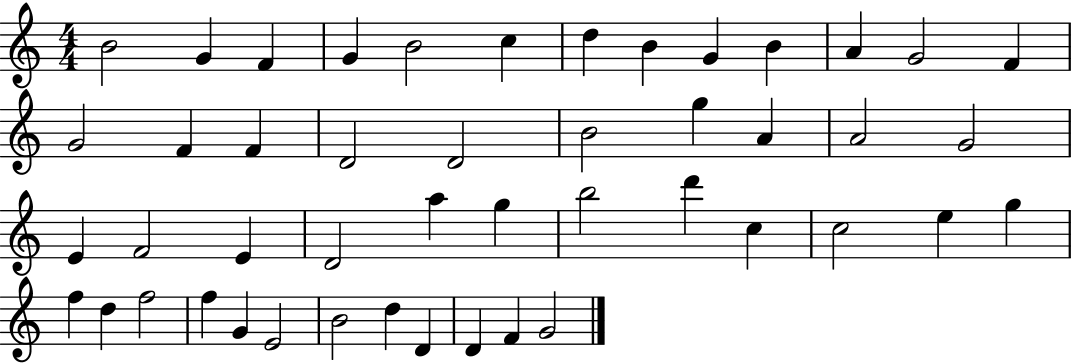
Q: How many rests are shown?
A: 0